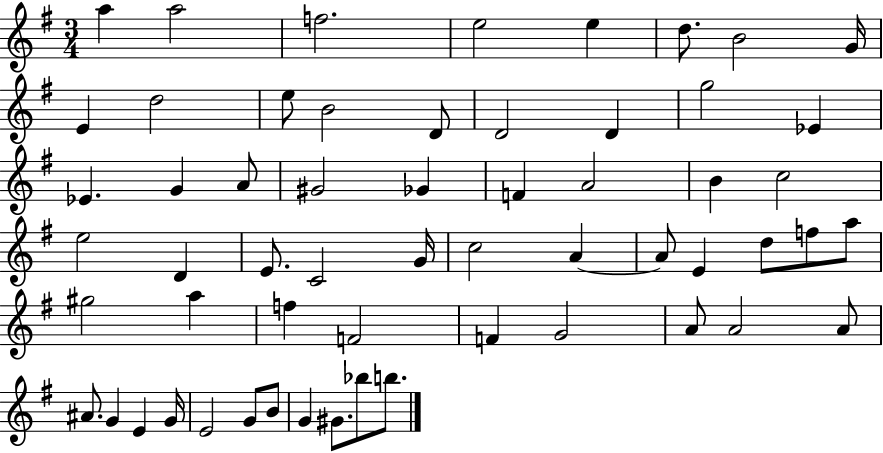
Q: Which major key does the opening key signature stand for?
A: G major